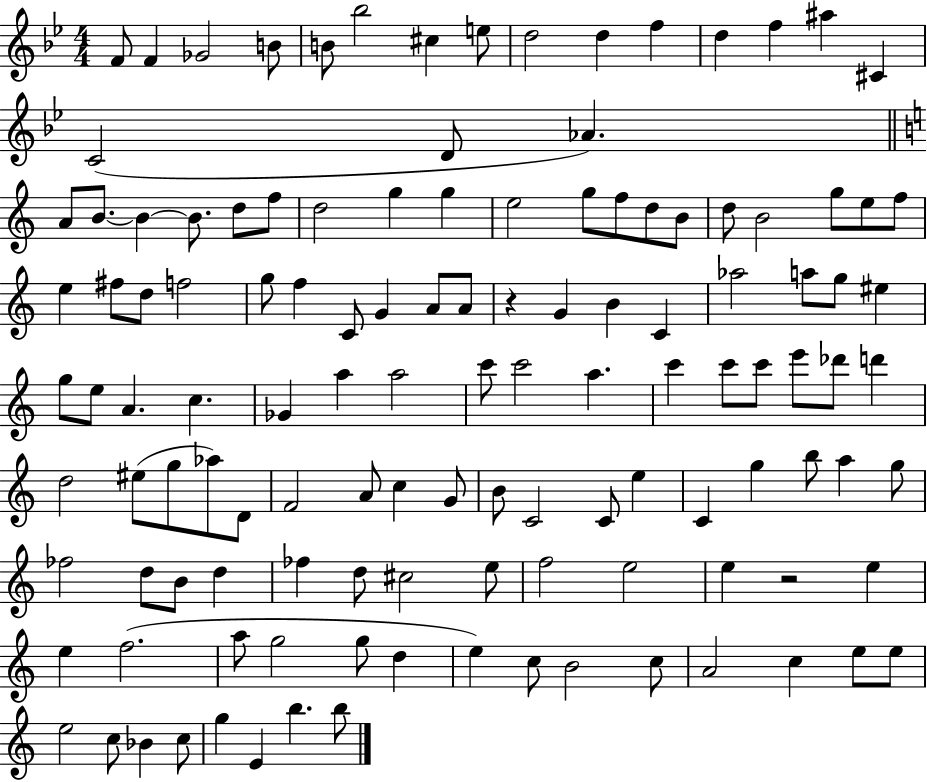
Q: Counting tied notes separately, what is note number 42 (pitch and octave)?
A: G5